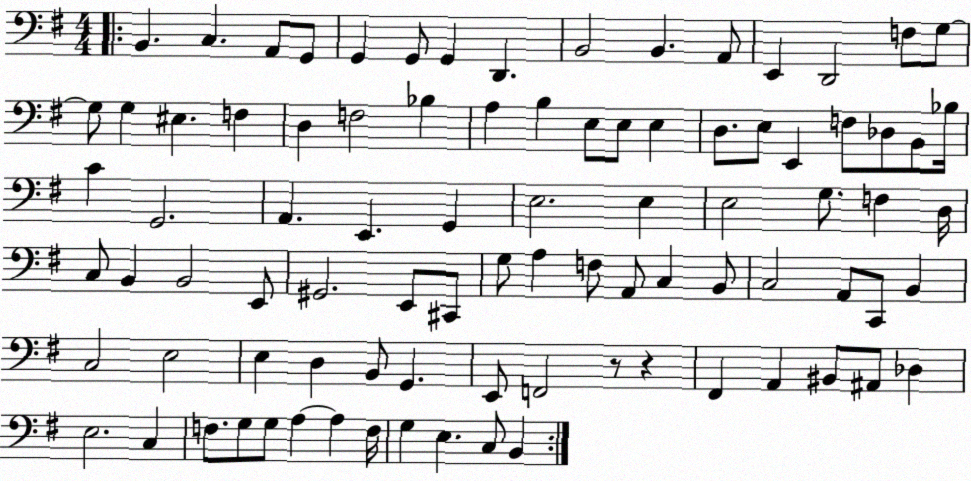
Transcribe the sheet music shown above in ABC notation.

X:1
T:
M:4/4
L:1/8
K:G clef=bass
|: B,,3 C,3 A,, G,, | G,,2 G,, G,,2 D,,3 | B,,4 B,,3 A,, | E,,2 D,,4 =F, G,- |
G, G,2 ^E,3 =F,2 | D,2 =F,4 _B,2 | A,2 B,2 E, E, E,2 | D,3/2 E, E,,2 =F, _D, B,, _B,/2 |
C2 G,,6 | A,,3 E,,3 G,,2 | E,6 E,2 | E,4 G,3/2 =F,2 D,/2 |
C, B,,2 B,,4 E,, | ^G,,6 E,, ^C,, | G, A,2 =F, A,, C,2 B,, | C,4 A,, C,, B,,2 |
C,4 E,4 | E,2 D,2 B,, G,,3 | E,, =F,,4 z z2 | F,,2 A,,2 ^B,, ^A,, _D,2 |
E,6 C,2 | =F,3/2 G, G, A,2- A,2 =F,/2 | G,2 E,3 C, B,,2 :|